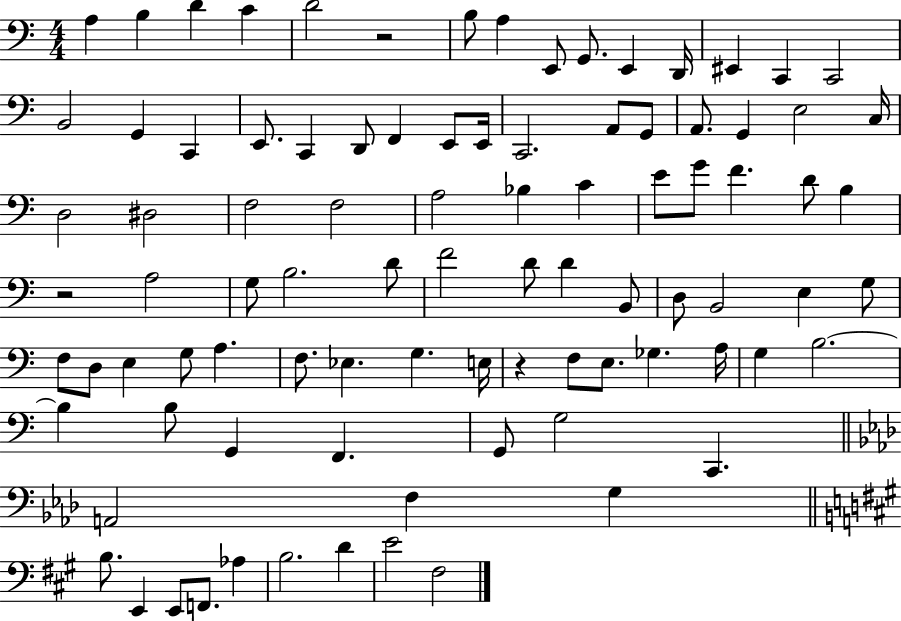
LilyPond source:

{
  \clef bass
  \numericTimeSignature
  \time 4/4
  \key c \major
  a4 b4 d'4 c'4 | d'2 r2 | b8 a4 e,8 g,8. e,4 d,16 | eis,4 c,4 c,2 | \break b,2 g,4 c,4 | e,8. c,4 d,8 f,4 e,8 e,16 | c,2. a,8 g,8 | a,8. g,4 e2 c16 | \break d2 dis2 | f2 f2 | a2 bes4 c'4 | e'8 g'8 f'4. d'8 b4 | \break r2 a2 | g8 b2. d'8 | f'2 d'8 d'4 b,8 | d8 b,2 e4 g8 | \break f8 d8 e4 g8 a4. | f8. ees4. g4. e16 | r4 f8 e8. ges4. a16 | g4 b2.~ | \break b4 b8 g,4 f,4. | g,8 g2 c,4. | \bar "||" \break \key f \minor a,2 f4 g4 | \bar "||" \break \key a \major b8. e,4 e,8 f,8. aes4 | b2. d'4 | e'2 fis2 | \bar "|."
}